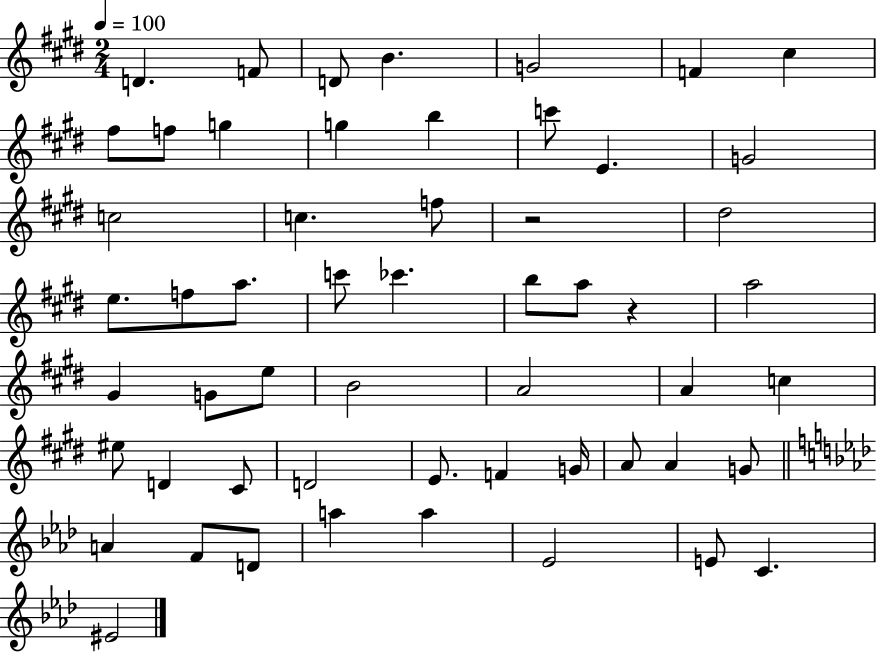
X:1
T:
M:2/4
L:1/8
Q:1/4=100
K:E
=D3 =F | =D B3 | =G4 | =F2 c2 |
f =f =g2 | =g2 b2 | =c' E3 | =G4 |
=c4 | =c3 =f | z4 | d4 |
e3/2 =f a3/2 | =c' _c'3 | b a z2 | a4 |
G2 =G e | B4 | A4 | A2 =c2 |
^e =D2 C | =D4 | E3/2 =F2 =G/2 | A A2 =G ||
K:Fm
=A2 F =D | =a2 =a2 | E4 | =E C3 |
^E4 |]